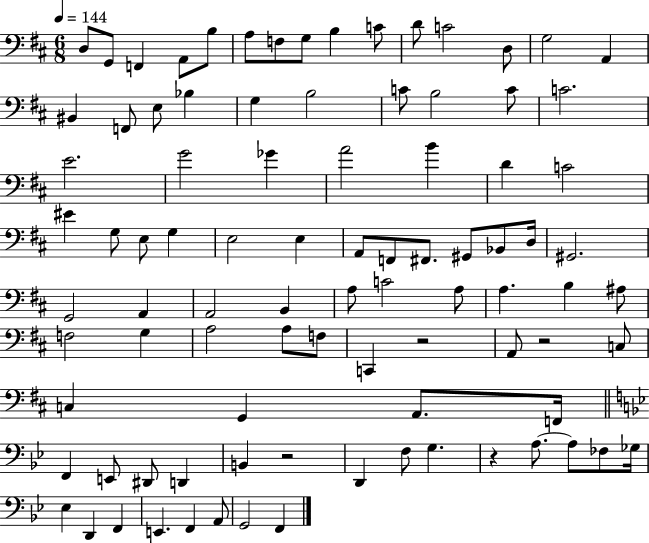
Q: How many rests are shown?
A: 4